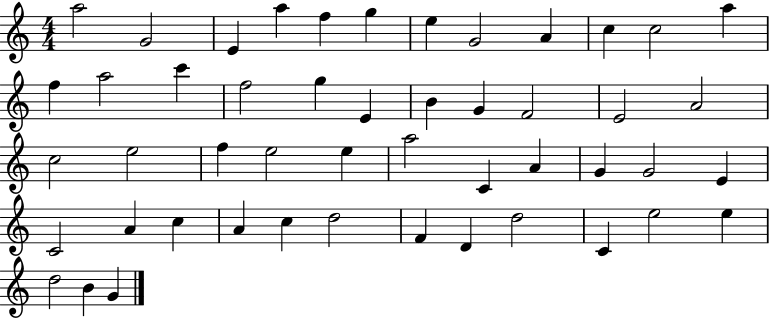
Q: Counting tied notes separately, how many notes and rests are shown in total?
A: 49